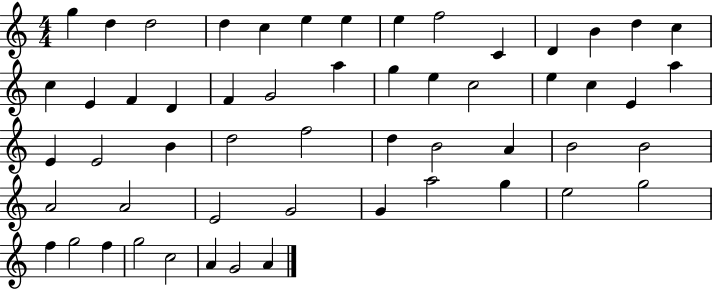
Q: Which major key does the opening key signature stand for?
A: C major